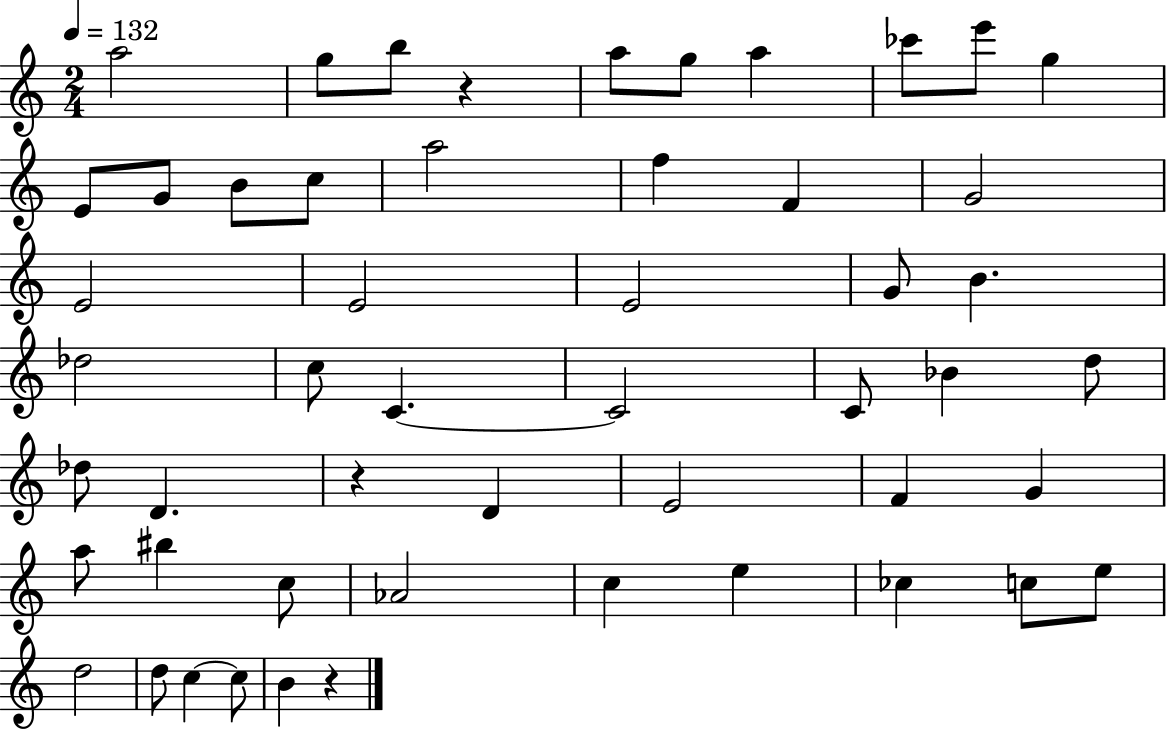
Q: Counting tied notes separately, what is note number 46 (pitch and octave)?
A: D5